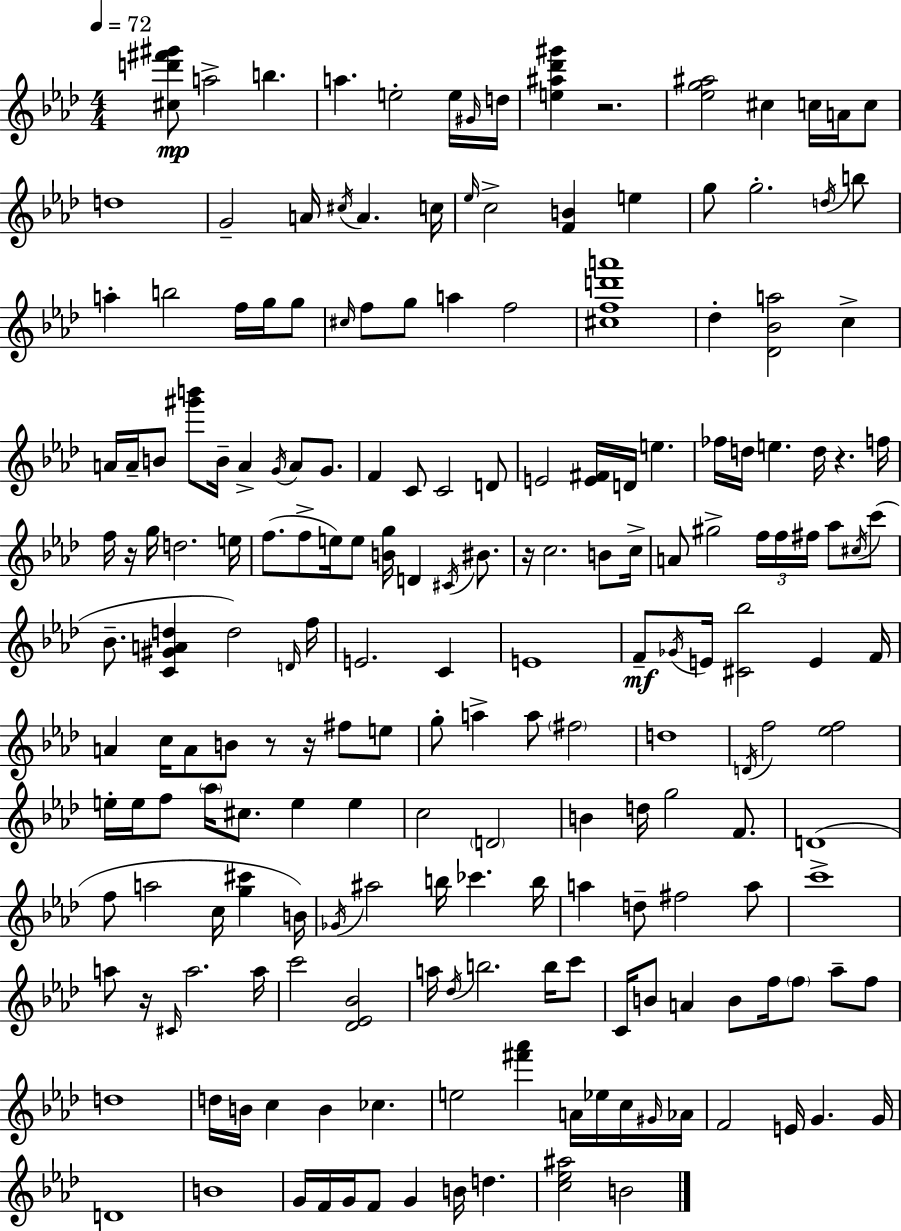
{
  \clef treble
  \numericTimeSignature
  \time 4/4
  \key f \minor
  \tempo 4 = 72
  <cis'' d''' fis''' gis'''>8\mp a''2-> b''4. | a''4. e''2-. e''16 \grace { gis'16 } d''16 | <e'' ais'' des''' gis'''>4 r2. | <ees'' g'' ais''>2 cis''4 c''16 a'16 c''8 | \break d''1 | g'2-- a'16 \acciaccatura { cis''16 } a'4. c''16 | \grace { ees''16 } c''2-> <f' b'>4 e''4 | g''8 g''2.-. \acciaccatura { d''16 } b''8 | \break a''4-. b''2 f''16 g''16 g''8 | \grace { cis''16 } f''8 g''8 a''4 f''2 | <cis'' f'' d''' a'''>1 | des''4-. <des' bes' a''>2 c''4-> | \break a'16 a'16-- b'8 <gis''' b'''>8 b'16-- a'4-> \acciaccatura { g'16 } a'8 g'8. | f'4 c'8 c'2 d'8 | e'2 <e' fis'>16 d'16 e''4. | fes''16 d''16 e''4. d''16 r4. f''16 | \break f''16 r16 g''16 d''2. e''16 | f''8.( f''8-> e''16) e''8 <b' g''>16 d'4 \acciaccatura { cis'16 } bis'8. | r16 c''2. b'8 c''16-> | a'8 gis''2-> \tuplet 3/2 { f''16 f''16 fis''16 } aes''8 \acciaccatura { cis''16 } c'''8( | \break bes'8.-- <c' gis' a' d''>4 d''2) \grace { d'16 } f''16 | e'2. c'4 | e'1 | f'8--\mf \acciaccatura { ges'16 } e'16 <cis' bes''>2 e'4 f'16 | \break a'4 c''16 a'8 b'8 r8 r16 fis''8 e''8 | g''8-. a''4-> a''8 \parenthesize fis''2 | d''1 | \acciaccatura { d'16 } f''2 <ees'' f''>2 | \break e''16-. e''16 f''8 \parenthesize aes''16 cis''8. e''4 e''4 | c''2 \parenthesize d'2 | b'4 d''16 g''2 f'8. | d'1( | \break f''8 a''2 c''16 <g'' cis'''>4 b'16) | \acciaccatura { ges'16 } ais''2 b''16 ces'''4. b''16 | a''4 d''8-- fis''2 a''8 | c'''1-> | \break a''8 r16 \grace { cis'16 } a''2. a''16 | c'''2 <des' ees' bes'>2 | a''16 \acciaccatura { des''16 } b''2. b''16 c'''8 | c'16 b'8 a'4 b'8 f''16 \parenthesize f''8 aes''8-- f''8 | \break d''1 | d''16 b'16 c''4 b'4 ces''4. | e''2 <fis''' aes'''>4 a'16 ees''16 c''16 \grace { gis'16 } aes'16 | f'2 e'16 g'4. g'16 | \break d'1 | b'1 | g'16 f'16 g'16 f'8 g'4 b'16 d''4. | <c'' ees'' ais''>2 b'2 | \break \bar "|."
}